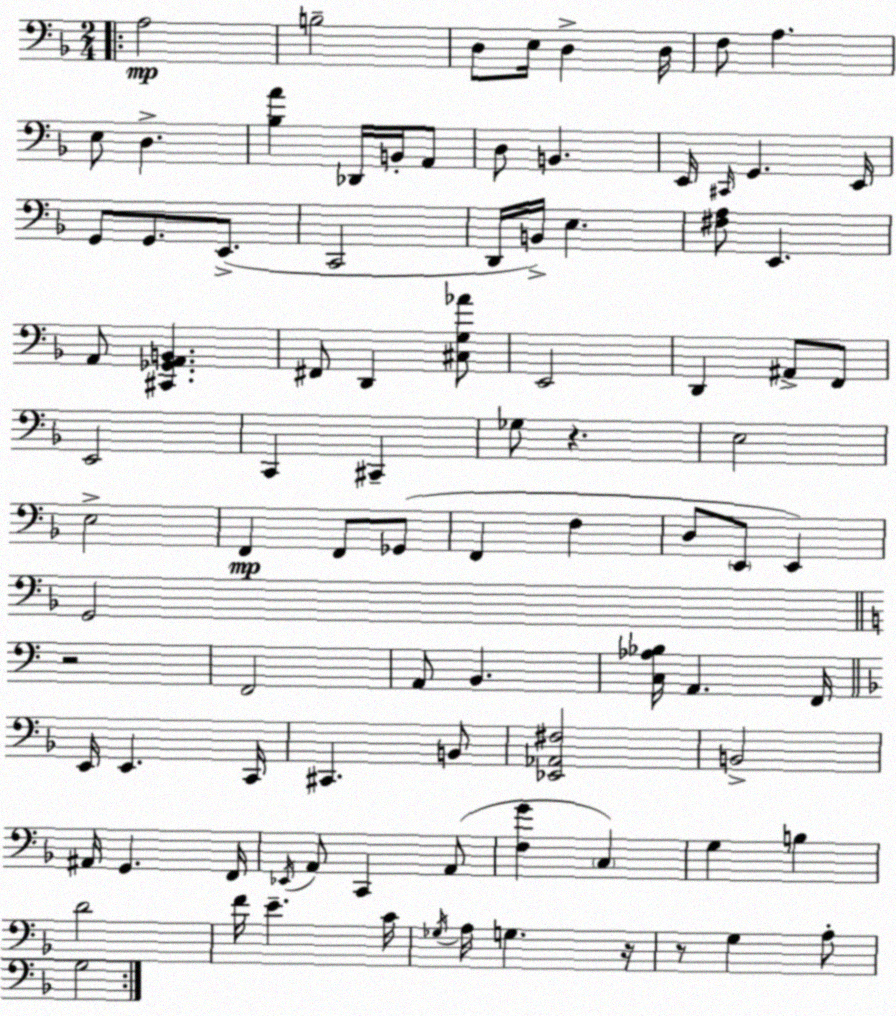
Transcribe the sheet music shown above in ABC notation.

X:1
T:
M:2/4
L:1/8
K:F clef=bass
|: !mp!A,4 | !tenuto!=B,4 | D, E,/2 !accent!D,2 D,/2 | F, A,3 |
E, !accent!D,3 | [B,A]2 _D,,/2 .=B,,/2 A,, | D, =B,,3 | E,,/2 {^C,,/2} G,,3 E,,/2 |
G,, G,,3/2 (!accent!E,,3/2 | C,,4 | D,,/2 !accent!=B,,/2) E,3 | [^F,A,] E,,3 |
A,, [^C,,_G,,A,,=B,,]3 | ^F,, D,,2 [^C,G,_A] | E,,4 | D,,2 !accent!^A,, F,, |
E,,4 | C,,2 !tenuto!^C,,2 | _G, z3 | E,4 |
!accent!E,4 | !mp!F,,2 F,, (_G,, | F,,2 F,2 | D, E,, E,,2) |
G,,4 ||
K:C clef=bass
z4 | F,,4 | A,, B,,3 | [C,_A,_B,]/2 =A,,3 F,,/2 ||
K:F clef=bass
E,,/2 E,,3 C,,/2 | ^C,,3 =B,, | [_E,,_A,,^F,]4 | !accent!=B,,4 |
^A,,/2 G,,3 F,,/2 | {/_E,,/2} A,, C,,2 (A,, | [F,G]2 C,2) | G,2 =B,2 |
D4 | F/2 !tenuto!E3 C/2 | {/_G,/2} A,/2 =G,3 z/2 | z G,2 .A, |
G,4 :|